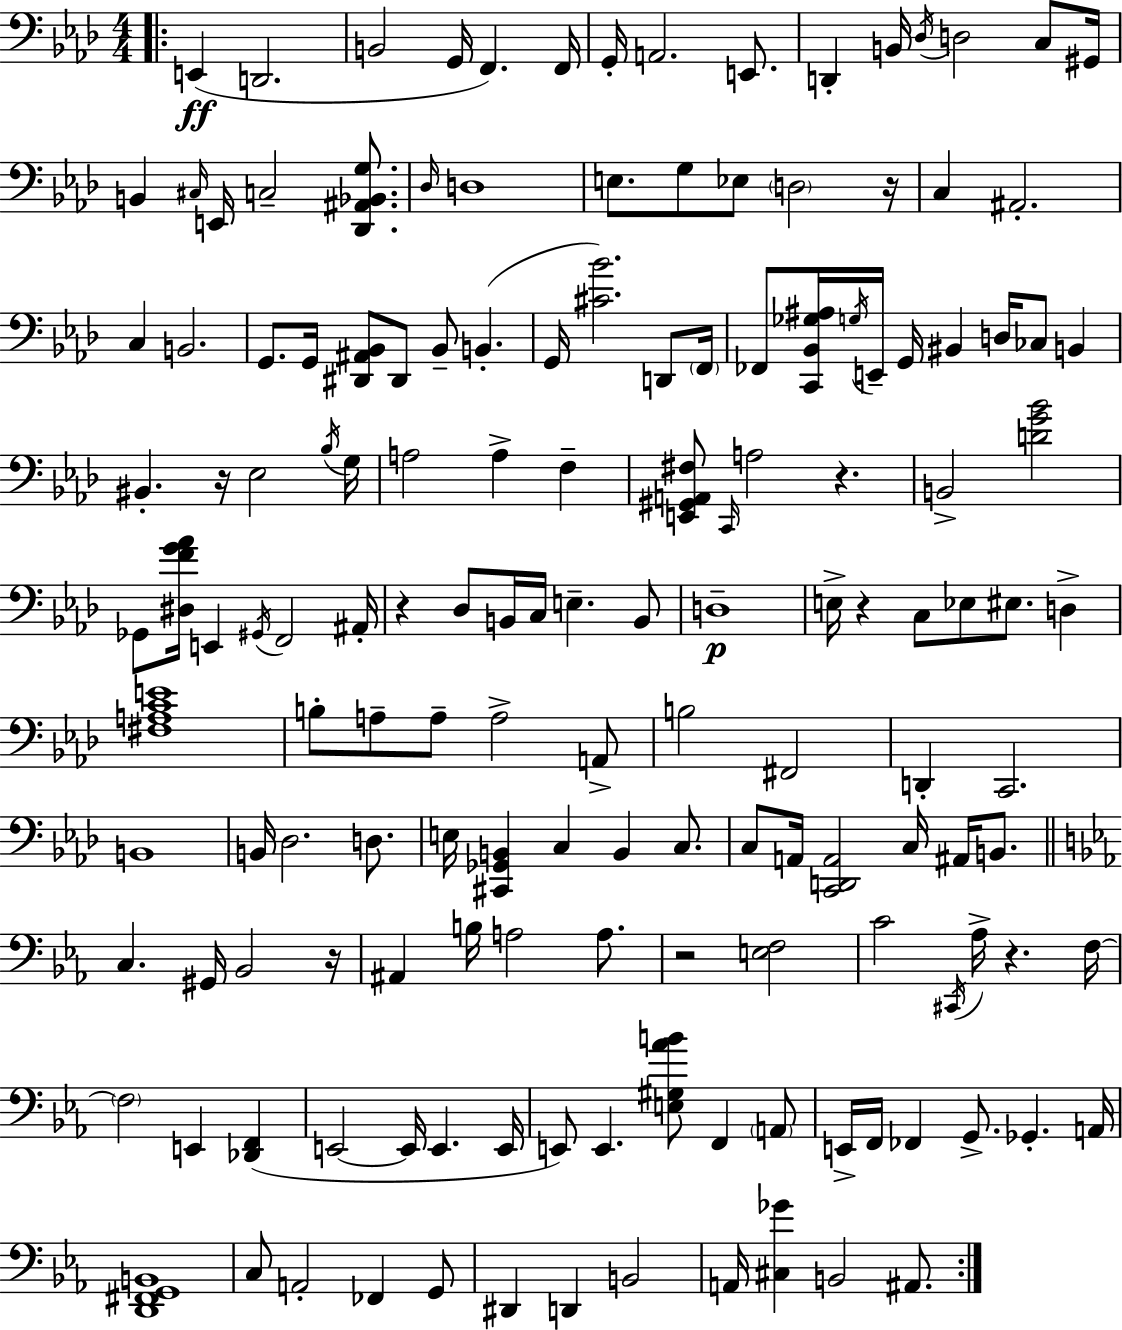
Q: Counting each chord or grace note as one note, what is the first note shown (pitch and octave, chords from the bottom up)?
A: E2